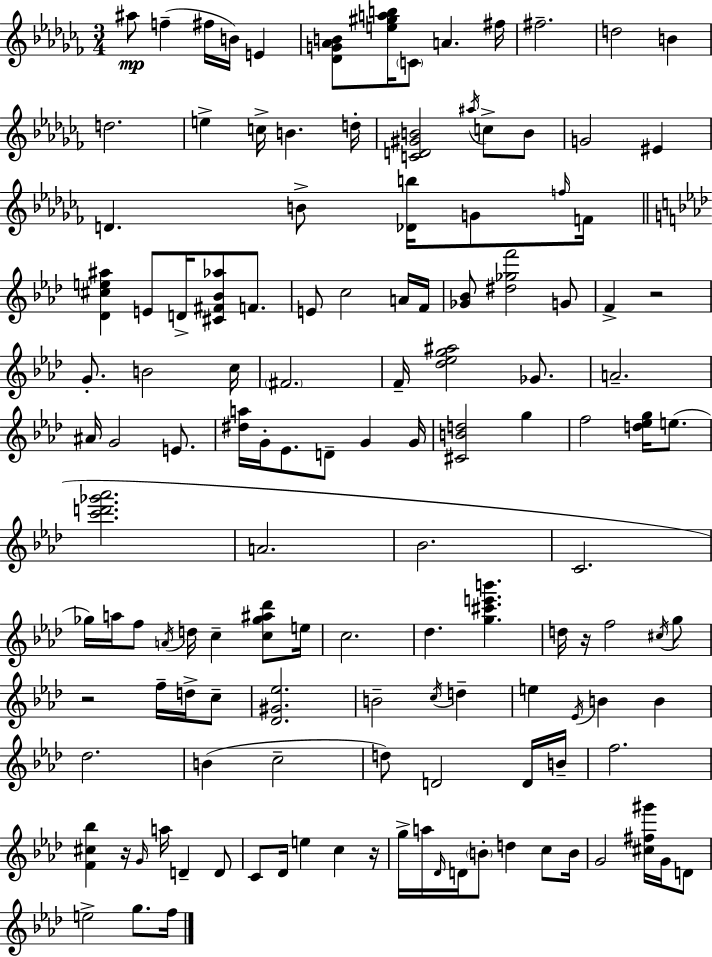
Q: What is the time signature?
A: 3/4